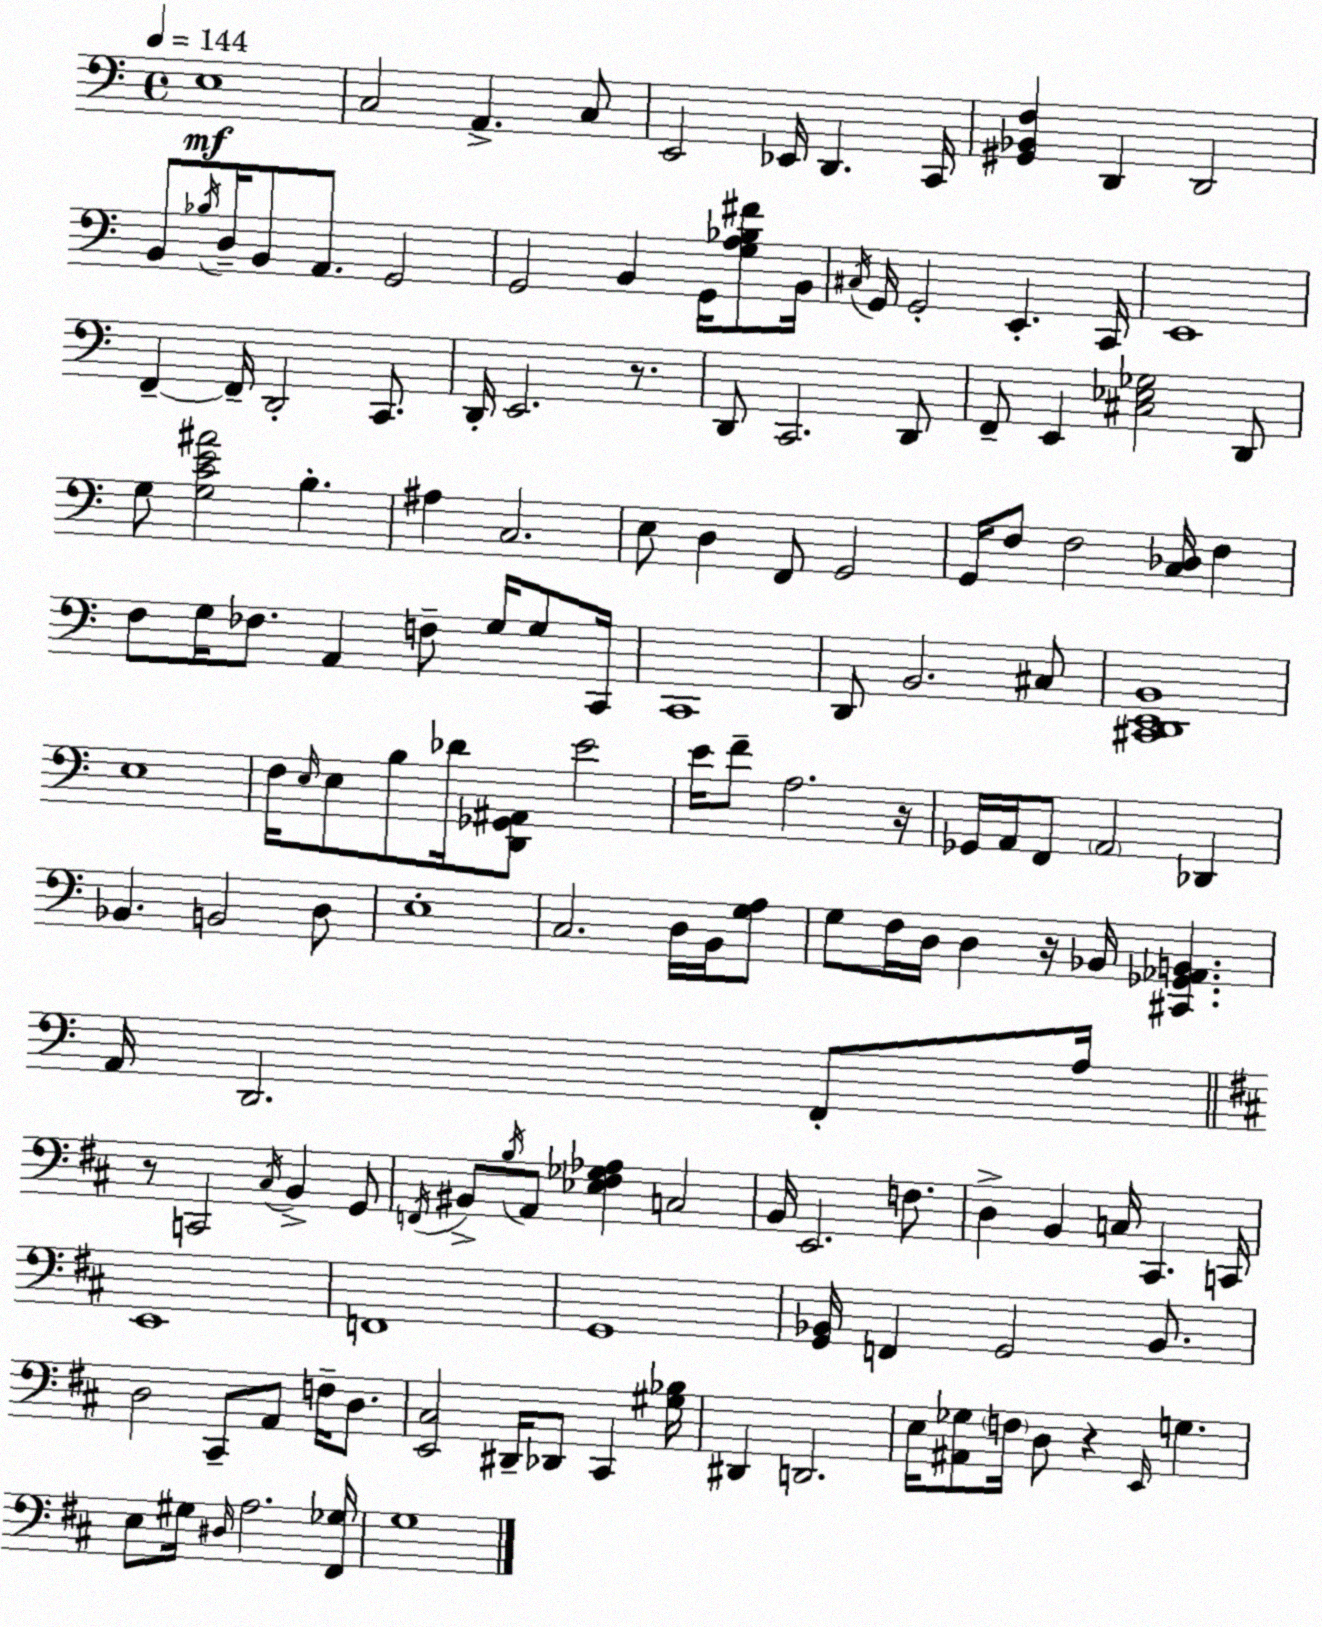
X:1
T:
M:C
L:1/8
Q:1/4=144
K:Am clef=bass
!mf!E,8 | C,4 !accent!A,,3 C, | E,,4 _E,,/2 D,,3 C,,/2 | [^G,,_B,,F,]2 D,,2 D,,4 |
B,, {/_B,/2} !tenuto!D,/2 =B,, A,,3/2 G,,4 | G,,4 B,,2 G,,/2 [G,A,_B,^F] =B,,/2 | {/^C,/2} G,,/2 .G,,4 .E,,3 =C,,/2 | E,,8 |
!tenuto!F,,2- !tenuto!F,,/2 .D,,4 C,,3/2 | .D,,/2 E,,6 z3/2 | D,, C,,6 D,, | !tenuto!F,, E,,2 [^C,_E,_G,]4 D,, |
G, [G,CE^A]4 .B,3 | ^A,2 C,6 | E, D,2 F,, G,,4 | G,,/2 F, F,4 [C,_D,]/2 F,2 |
F, G,/2 _F,3/2 A,,2 !tenuto!=F, G,/2 G, C,,/2 | C,,8 | D,, B,,6 ^C, | [^C,,D,,E,,B,,]8 |
E,8 | F,/2 {E,/2} E, B, _D/2 [=D,,_G,,^A,,] E4 | E/2 !tenuto!F A,6 z/2 | _G,,/2 A,,/2 F,, A,,4 _D,,2 |
_B,,3 =B,,4 D, | .E,8 | C,6 D,/2 B,,/2 [G,A,] | G, F,/2 D,/2 D,2 z/2 _B,,/2 [^C,,_G,,_A,,=B,,]3 |
A,,/2 D,,6 .F,, A,/2 ||
K:D clef=bass
z =C,,4 {/^C,/2} !accent!B,,2 G,, | {/=F,,/2} !accent!^B,, {/=B,/2} A,, [_E,^F,_G,_A,]2 =C,4 | B,,/2 E,,6 =F,3/2 | !accent!D,2 B,,2 =C,/2 ^C,,3 =C,,/2 |
E,,8 | =F,,8 | G,,8 | [G,,_B,,]/2 =F,,2 G,,4 _B,,3/2 |
D,4 !tenuto!C,, A,, !tenuto!=F,/2 D,3/2 | [E,,C,]4 !tenuto!^D,,/2 _D,, C,,2 [^G,_B,]/2 | ^D,,2 =D,,6 | E,/2 [^A,,_G,] =F,/2 D, z2 {E,,/2} =G,3 |
E, ^G,/2 {^D,/2} A,6 [F,,_G,]/2 | G,8 |]